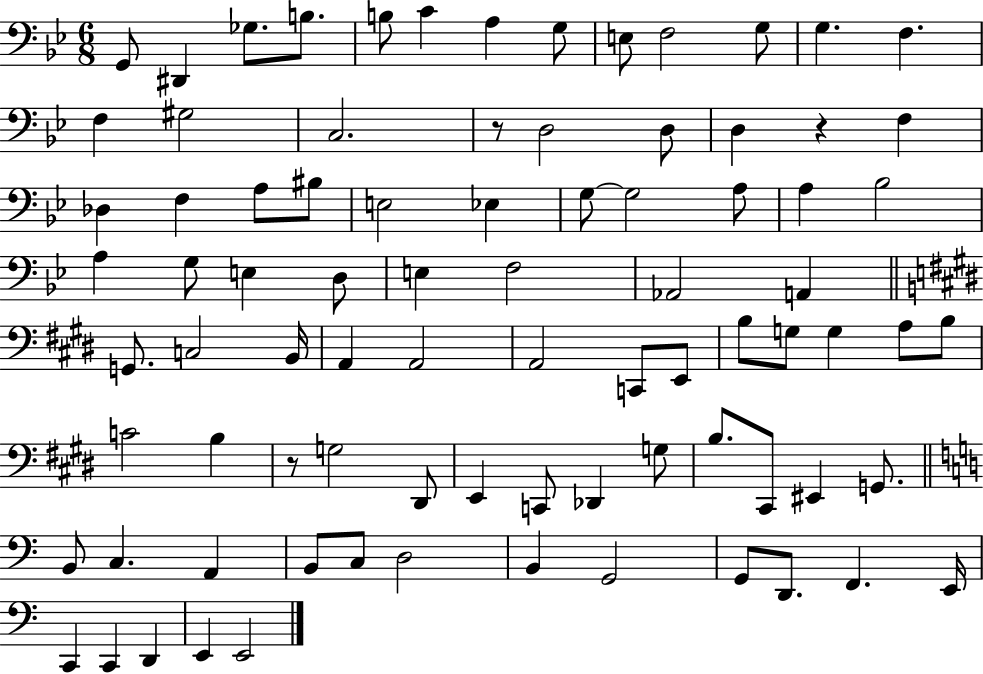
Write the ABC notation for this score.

X:1
T:
M:6/8
L:1/8
K:Bb clef=bass
G,, ^D,,2 _G,3/2 =B,3/2 | =B, C2 A,2 G, | =E, F,4 G, | G,3 F,3 |
F,2 ^G,4 | C,6 | z D,4 D, | D,2 z2 F,2 |
_D,2 F,2 A, ^B, | =E,4 _E,2 | G,- G,4 A, | A,2 B,4 |
A,2 G, =E,2 D, | =E,2 F,4 | _A,,4 =A,,2 ||
K:E clef=bass
=G,,3/2 =C,4 B,,/2 | A,,2 A,,4 | A,,4 =C,, E,, | B, =G, =G,2 A, B, |
=C4 B,2 | z =G,4 D,, | E,,2 =C,, _D,,2 =G, | B,3/2 C,, ^E,,2 =G,,3/2 ||
K:C clef=bass
B,, C,3 A,,2 | B,, C, D,4 | B,,2 G,,4 | G,, D,,3/2 F,,3 E,,/2 |
C,,2 C,,2 D,,2 | E,,2 E,,4 |]